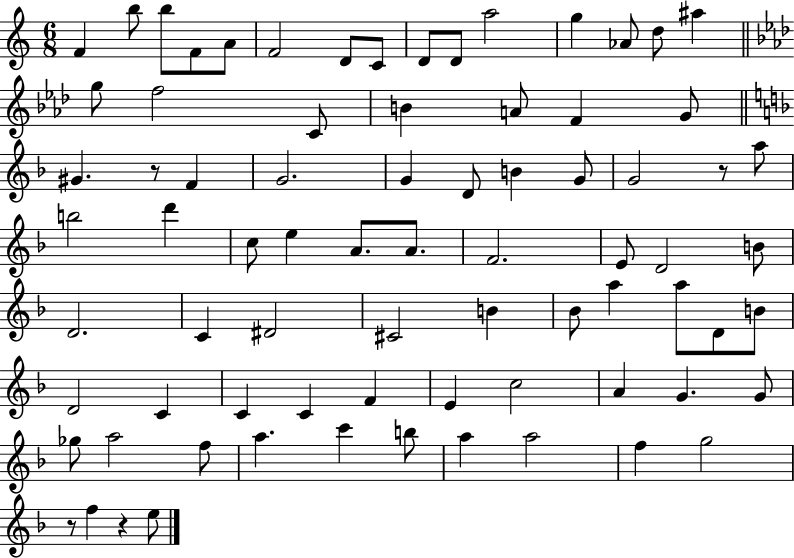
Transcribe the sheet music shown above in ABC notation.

X:1
T:
M:6/8
L:1/8
K:C
F2 b b F A | F4 D C | D D a4 | g2 _A d ^a2 ||
K:Ab
g f4 C | =B2 =A F2 G ||
K:Dm
^G3 z F2 | G6 | G2 D =B2 G | G4 z a |
=b4 d'2 | c e2 A3/2 A3/2 | F6 | E D4 =B |
D6 | C2 ^D4 | ^C4 =B2 | B a2 a D =B |
D4 C2 | C2 C2 F2 | E2 c4 | A2 G3 G |
_g a4 f | a3 c'2 =b | a2 a4 | f2 g4 |
z f2 z2 e |]